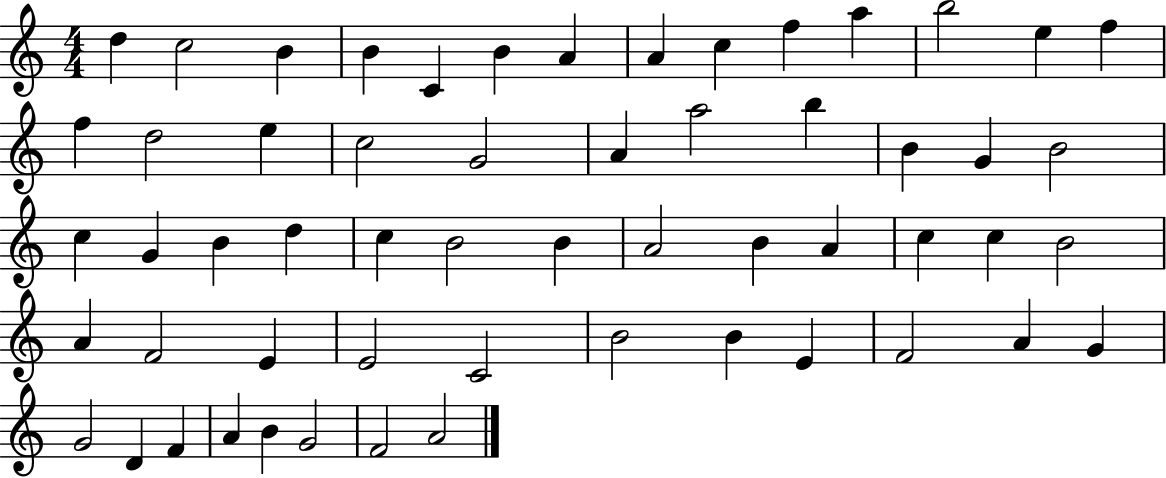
{
  \clef treble
  \numericTimeSignature
  \time 4/4
  \key c \major
  d''4 c''2 b'4 | b'4 c'4 b'4 a'4 | a'4 c''4 f''4 a''4 | b''2 e''4 f''4 | \break f''4 d''2 e''4 | c''2 g'2 | a'4 a''2 b''4 | b'4 g'4 b'2 | \break c''4 g'4 b'4 d''4 | c''4 b'2 b'4 | a'2 b'4 a'4 | c''4 c''4 b'2 | \break a'4 f'2 e'4 | e'2 c'2 | b'2 b'4 e'4 | f'2 a'4 g'4 | \break g'2 d'4 f'4 | a'4 b'4 g'2 | f'2 a'2 | \bar "|."
}